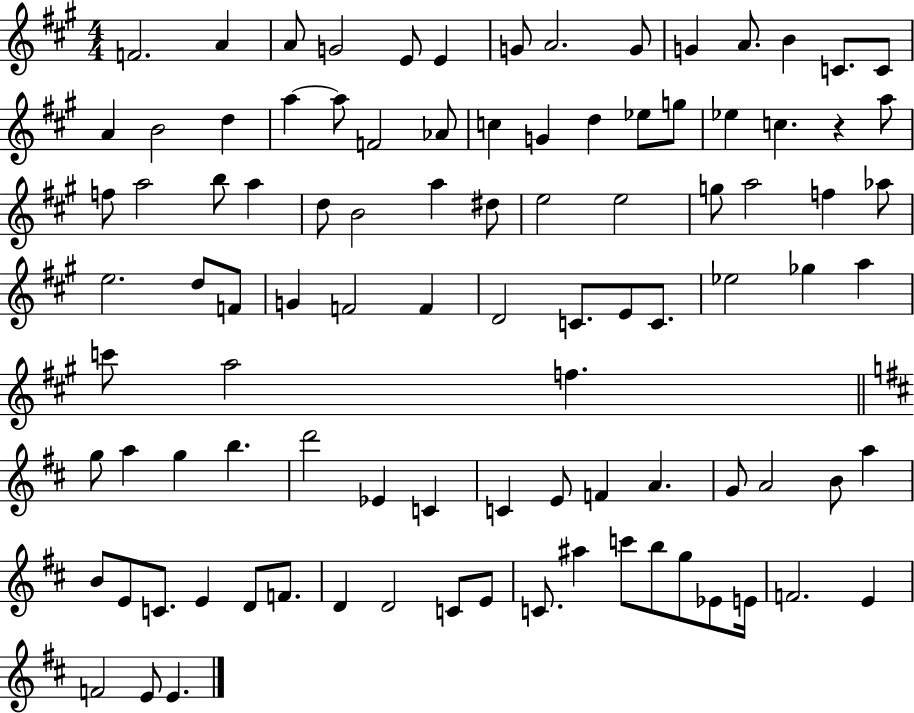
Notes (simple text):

F4/h. A4/q A4/e G4/h E4/e E4/q G4/e A4/h. G4/e G4/q A4/e. B4/q C4/e. C4/e A4/q B4/h D5/q A5/q A5/e F4/h Ab4/e C5/q G4/q D5/q Eb5/e G5/e Eb5/q C5/q. R/q A5/e F5/e A5/h B5/e A5/q D5/e B4/h A5/q D#5/e E5/h E5/h G5/e A5/h F5/q Ab5/e E5/h. D5/e F4/e G4/q F4/h F4/q D4/h C4/e. E4/e C4/e. Eb5/h Gb5/q A5/q C6/e A5/h F5/q. G5/e A5/q G5/q B5/q. D6/h Eb4/q C4/q C4/q E4/e F4/q A4/q. G4/e A4/h B4/e A5/q B4/e E4/e C4/e. E4/q D4/e F4/e. D4/q D4/h C4/e E4/e C4/e. A#5/q C6/e B5/e G5/e Eb4/e E4/s F4/h. E4/q F4/h E4/e E4/q.